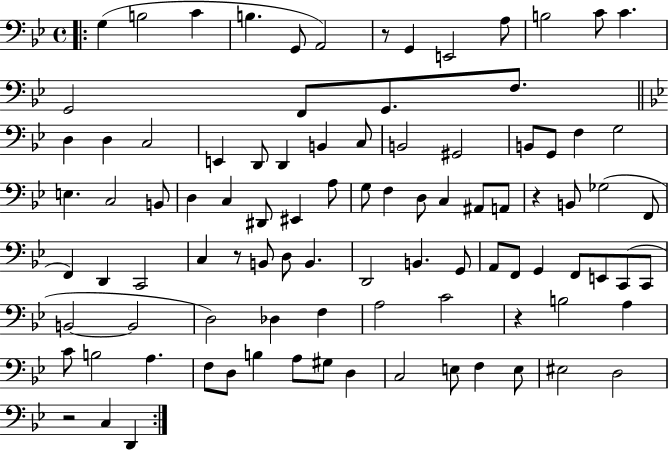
X:1
T:
M:C
L:1/8
K:Bb clef=bass
|: (G,2 =B,4 C2 | =B,3 G,, A,,4) | z G,,2 =E,,4 A, | =B,4 C C3 |
G,,4 F,, G,,3/2 F,3/2 ||
K:Gm clef=bass
D,2 D,2 C,4 | =E,,2 D,, D,,2 =B,,2 C, | =B,,4 ^G,,4 | =B,, G,, F,2 G,4 |
=E,3 C,4 =B,, | D,2 C,2 ^D,, ^E,,2 A, | G, F,2 D, C,2 ^A,, =A,, | z2 =B,, (_G,4 F,, |
F,,2) D,,2 C,,4 | C,2 z =B,, D, =B,,3 | D,,4 =B,,3 G,, | A,, F,, G,,2 F,, =E,, (C,, C,, |
=B,,4- =B,,4 | D,4) _D,2 F,2 | A,4 C4 | z2 =B,4 A,2 |
C =B,4 A,3 | F, D, =B,2 A, ^G, D,2 | C,4 =E, F,2 =E, | ^E,4 D,4 |
z4 C,2 D,,2 :|